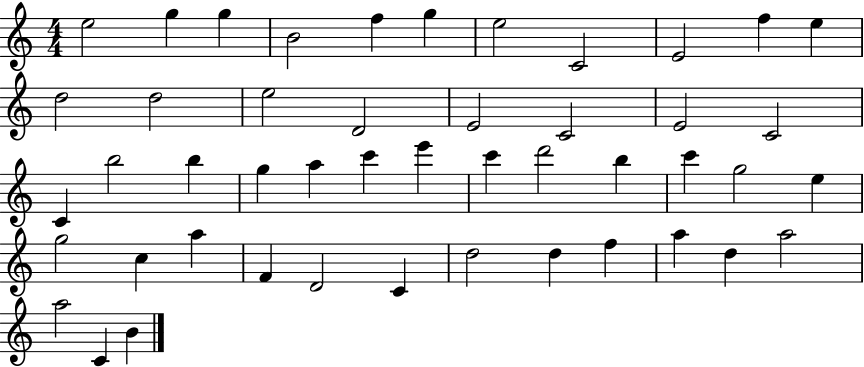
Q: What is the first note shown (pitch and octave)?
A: E5